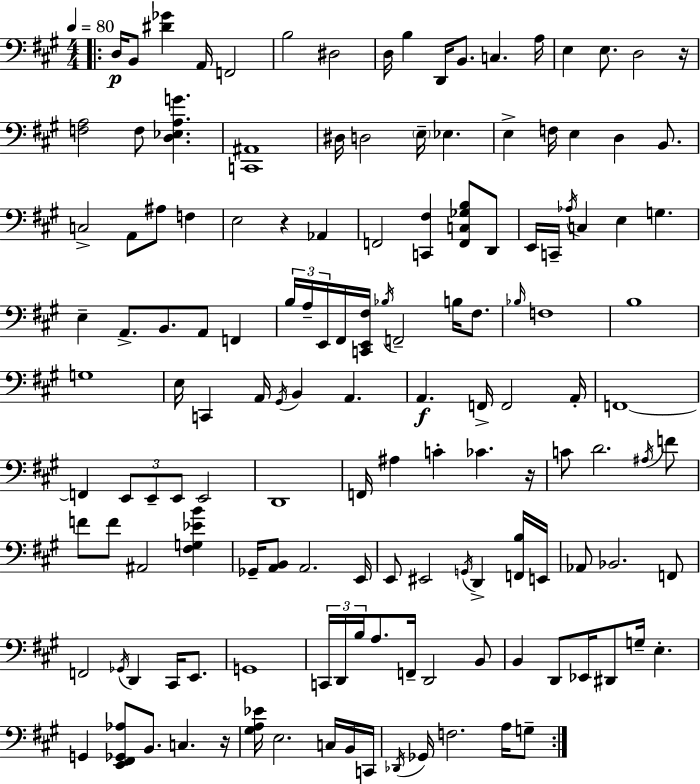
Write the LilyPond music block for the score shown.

{
  \clef bass
  \numericTimeSignature
  \time 4/4
  \key a \major
  \tempo 4 = 80
  \repeat volta 2 { \bar ".|:" d16\p b,8 <dis' ges'>4 a,16 f,2 | b2 dis2 | d16 b4 d,16 b,8. c4. a16 | e4 e8. d2 r16 | \break <f a>2 f8 <d ees a g'>4. | <c, ais,>1 | dis16 d2 \parenthesize e16-- ees4. | e4-> f16 e4 d4 b,8. | \break c2-> a,8 ais8 f4 | e2 r4 aes,4 | f,2 <c, fis>4 <f, c ges b>8 d,8 | e,16 c,16-- \acciaccatura { aes16 } c4 e4 g4. | \break e4-- a,8.-> b,8. a,8 f,4 | \tuplet 3/2 { b16 a16-- e,16 } fis,16 <c, e, fis>16 \acciaccatura { bes16 } f,2-- b16 fis8. | \grace { bes16 } f1 | b1 | \break g1 | e16 c,4 a,16 \acciaccatura { gis,16 } b,4 a,4. | a,4.\f f,16-> f,2 a,16-. | f,1~ | \break f,4 \tuplet 3/2 { e,8 e,8-- e,8 } e,2 | d,1 | f,16 ais4 c'4-. ces'4. r16 | c'8 d'2. \acciaccatura { ais16 } f'8 | \break f'8 f'8 ais,2 <fis g ees' b'>4 | ges,16-- <a, b,>8 a,2. e,16 | e,8 eis,2 \acciaccatura { g,16 } d,4-> <f, b>16 e,16 | aes,8 bes,2. f,8 | \break f,2 \acciaccatura { ges,16 } d,4 cis,16 e,8. | g,1 | \tuplet 3/2 { c,16 d,16 b16 } a8. f,16-- d,2 b,8 | b,4 d,8 ees,16 dis,8 g16-- e4.-. | \break g,4 <e, fis, ges, aes>8 b,8. c4. r16 | <gis a ees'>16 e2. c16 b,16 c,16 | \acciaccatura { des,16 } ges,16 f2. a16 g8-- | }
}